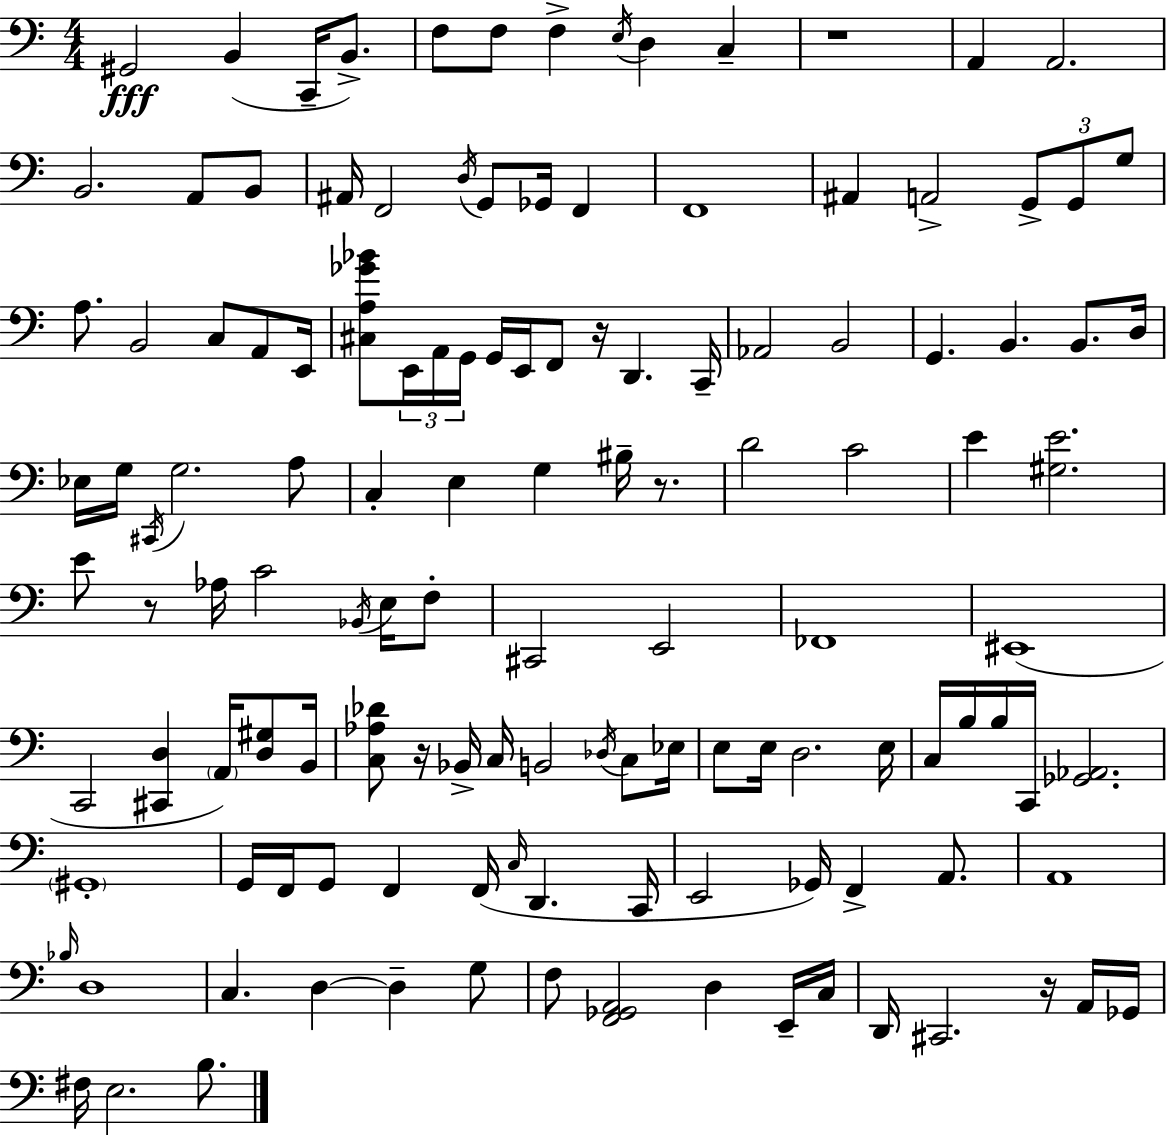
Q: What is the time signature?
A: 4/4